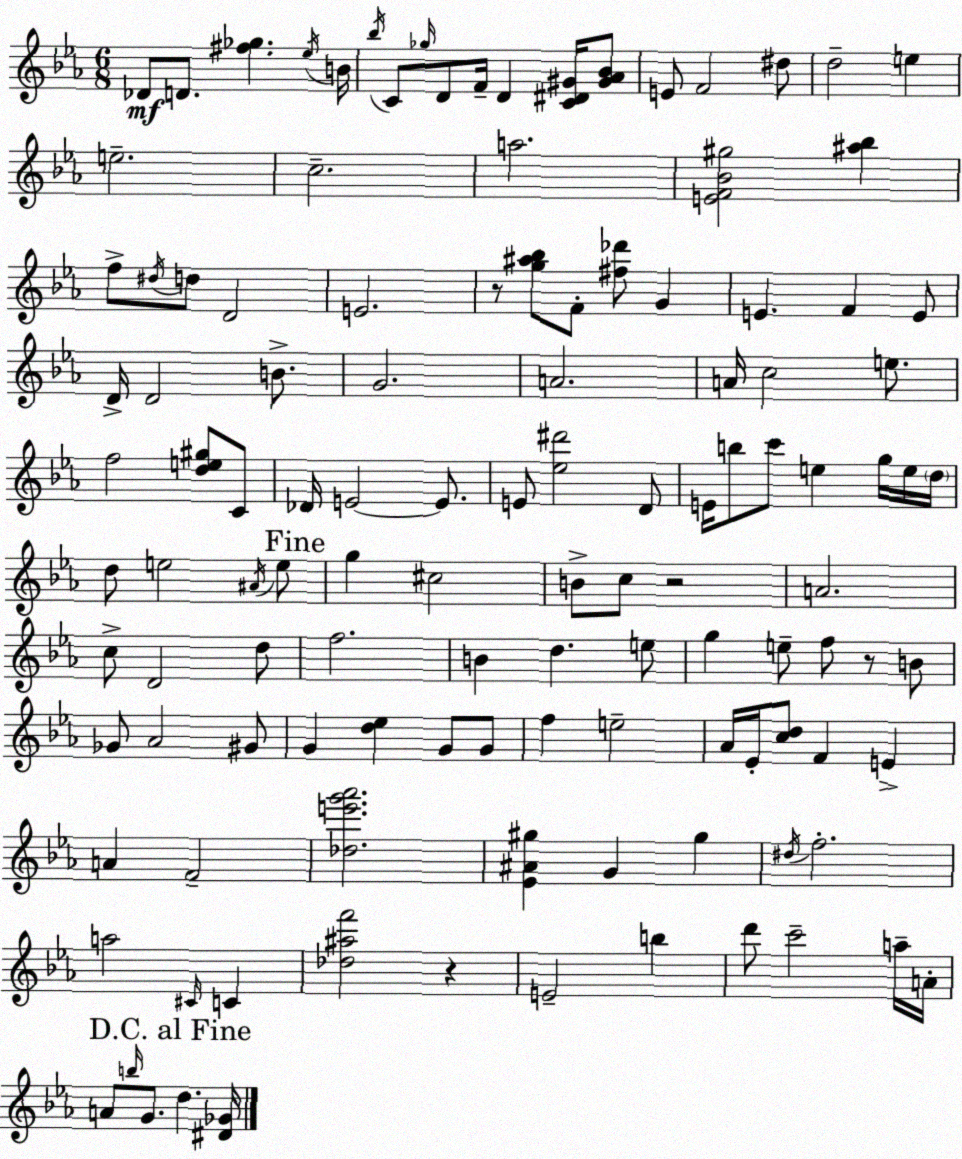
X:1
T:
M:6/8
L:1/8
K:Eb
!mf!_D =D3/2 [^f_g]3 {/e/2} =B/2 | {/b/2} C {_g/2} D !tenuto!F/2 D2 [C^D^G]/2 [^GAB] | =E F4 ^d | !tenuto!d4 =e2 |
!tenuto!=e6 | !tenuto!c6 | =a6 | [=EFB^g]4 [^ab]2 |
!accent!f {/^d/2} =d =D4 | =E6 | z [g^ab] .F [^f_d'] G2 | =E3 F2 =E |
!accent!D/2 D4 !accent!=B3/2 | G6 | =A6 | =A/2 c4 =e3/2 |
f4 [d=e^g] C | _D/2 =E4- =E3/2 | =E [_e^d']4 =D | =E/2 =b c' =e2 g/2 =e/2 d/2 |
d =e4 {/^A/2} =e "^Fine"| g2 ^c4 | !accent!=B c z4 | =A6 |
!accent!c D4 d | f6 | =B2 d3 =e | g2 !tenuto!=e f z =B |
_G A4 ^G | G2 [de]2 G G | f2 !tenuto!=e4 | A/2 .E/2 [cd] F2 !accent!=E2 |
=A2 !tenuto!F4 | [_d=e'g'a']6 | [E^A^g]2 =G2 ^g2 | {/^d/2} .f6 |
=a4 {^C/2} =C2 | [_d^af']4 z2 | !tenuto!=E4 =b2 | d' !tenuto!c'4 !tenuto!=a/2 .=A/2 |
=A {=b/2} G3/2 d3 [^D_G]/2 "^D.C. al Fine"|]